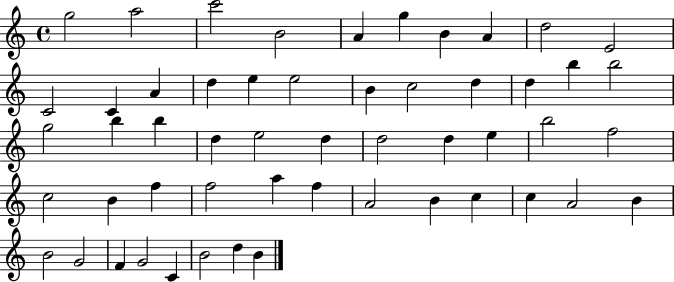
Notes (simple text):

G5/h A5/h C6/h B4/h A4/q G5/q B4/q A4/q D5/h E4/h C4/h C4/q A4/q D5/q E5/q E5/h B4/q C5/h D5/q D5/q B5/q B5/h G5/h B5/q B5/q D5/q E5/h D5/q D5/h D5/q E5/q B5/h F5/h C5/h B4/q F5/q F5/h A5/q F5/q A4/h B4/q C5/q C5/q A4/h B4/q B4/h G4/h F4/q G4/h C4/q B4/h D5/q B4/q